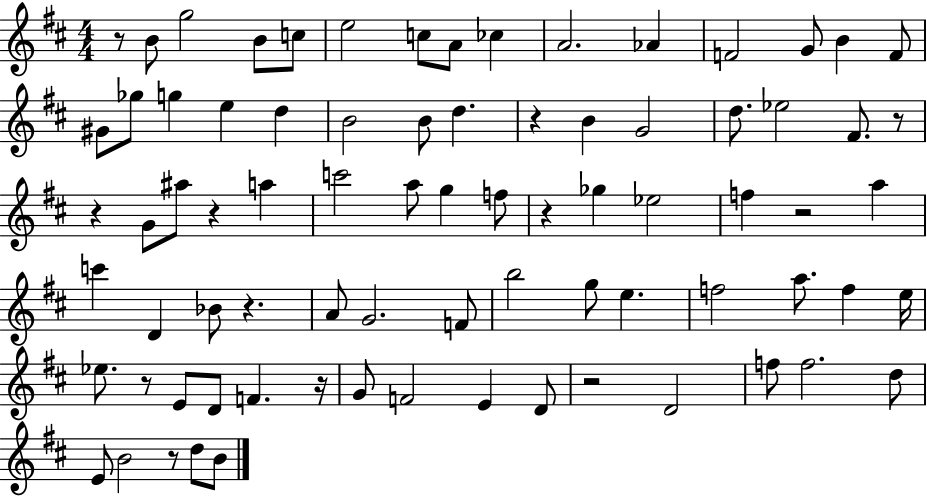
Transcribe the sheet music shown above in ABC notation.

X:1
T:
M:4/4
L:1/8
K:D
z B g4 B =c | e4 =c A _c2 | A6 _A2 | =F4 G B2 =F |
^G _g =g2 e2 d2 | B4 B d3 | z2 B2 G4 | d3/2 _e4 F3/2 z |
z2 G ^a z2 =a2 | =c'4 a g2 =f | z2 _g2 _e4 | =f2 z4 a2 |
=c'2 D2 _B z3 | A G6 =F | b4 g e3 | =f4 a3/2 =f2 e/2 |
_e3/2 z =E D =F3 z/2 | G =F4 E2 D | z4 D4 | =f =f6 d |
E B4 z d B |]